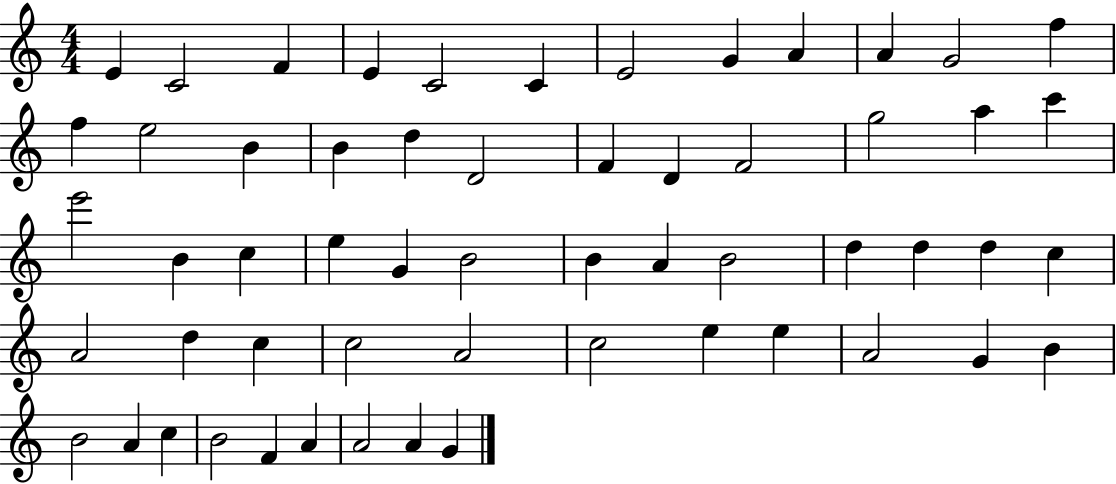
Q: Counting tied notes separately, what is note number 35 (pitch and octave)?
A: D5